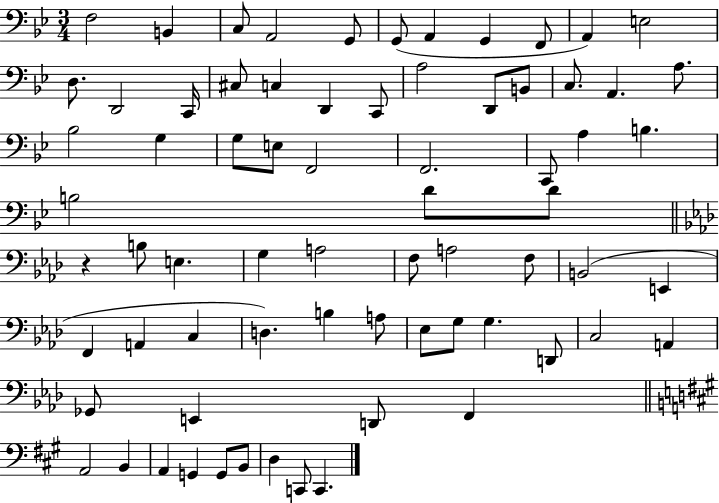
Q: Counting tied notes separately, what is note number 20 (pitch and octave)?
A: D2